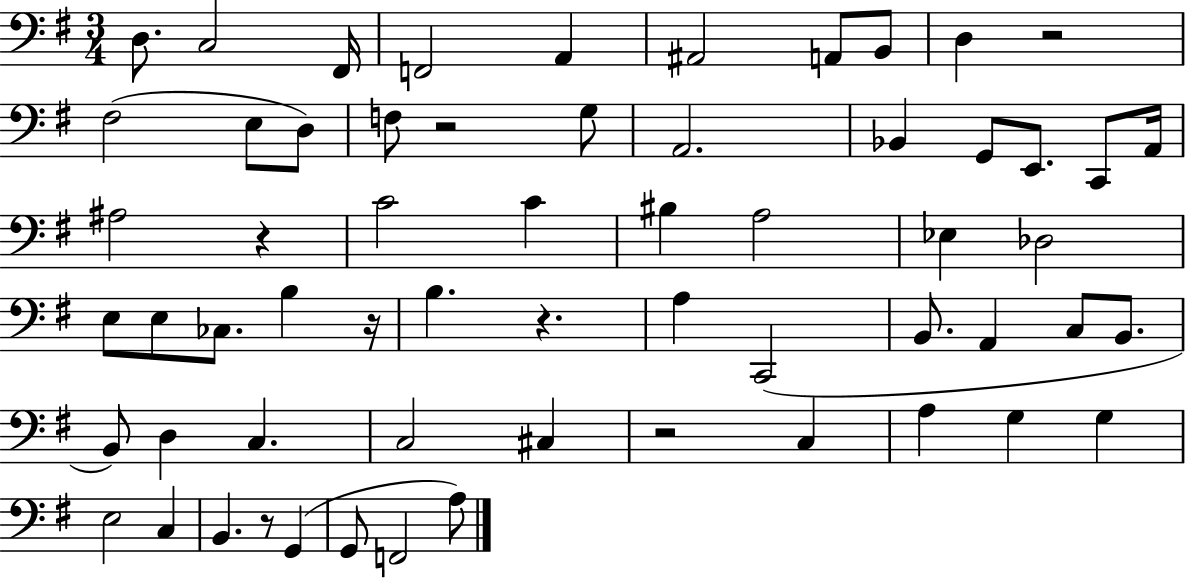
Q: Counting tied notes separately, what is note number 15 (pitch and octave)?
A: A2